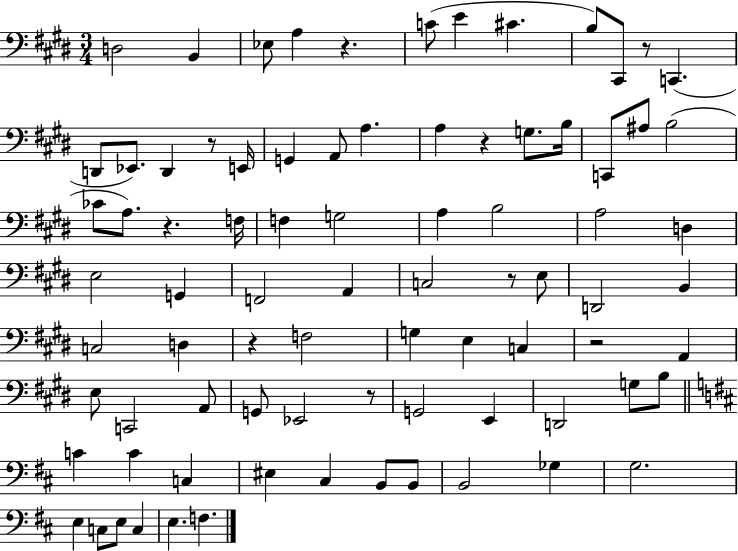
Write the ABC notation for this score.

X:1
T:
M:3/4
L:1/8
K:E clef=bass
=D,4 B,,2 | _E, A,2 z3 | (=C E2 ^C3 | B,) C,, z (=C,,3 |
=D,, _E,,3/2) =D,,2 z =E,,/2 | =G,,2 A,, A,3 | A,2 z2 =G,3/2 B,/2 | =C,, ^A, (B,4 |
_C A,3/2) z3 =F,/2 | =F,2 =G,4 | A,2 B,4 | A,4 =D,2 |
E,4 =G,,2 | =F,,4 A,,2 | =C,4 z E, | =D,,4 B,,2 |
=C,4 =D,2 | z2 =F,4 | =G,2 E,2 =C,2 | z4 A,,2 |
E, =C,,4 A,, | =G,, _E,,4 z | =G,,4 E,,2 | =D,,4 =G, B, ||
K:Bm clef=bass
=C2 =C2 =C,2 | ^E,2 C,2 B,, B,, | B,,4 _G,2 | G,6 |
E,2 =C, E, =C,2 | E,3 =F,3 |]